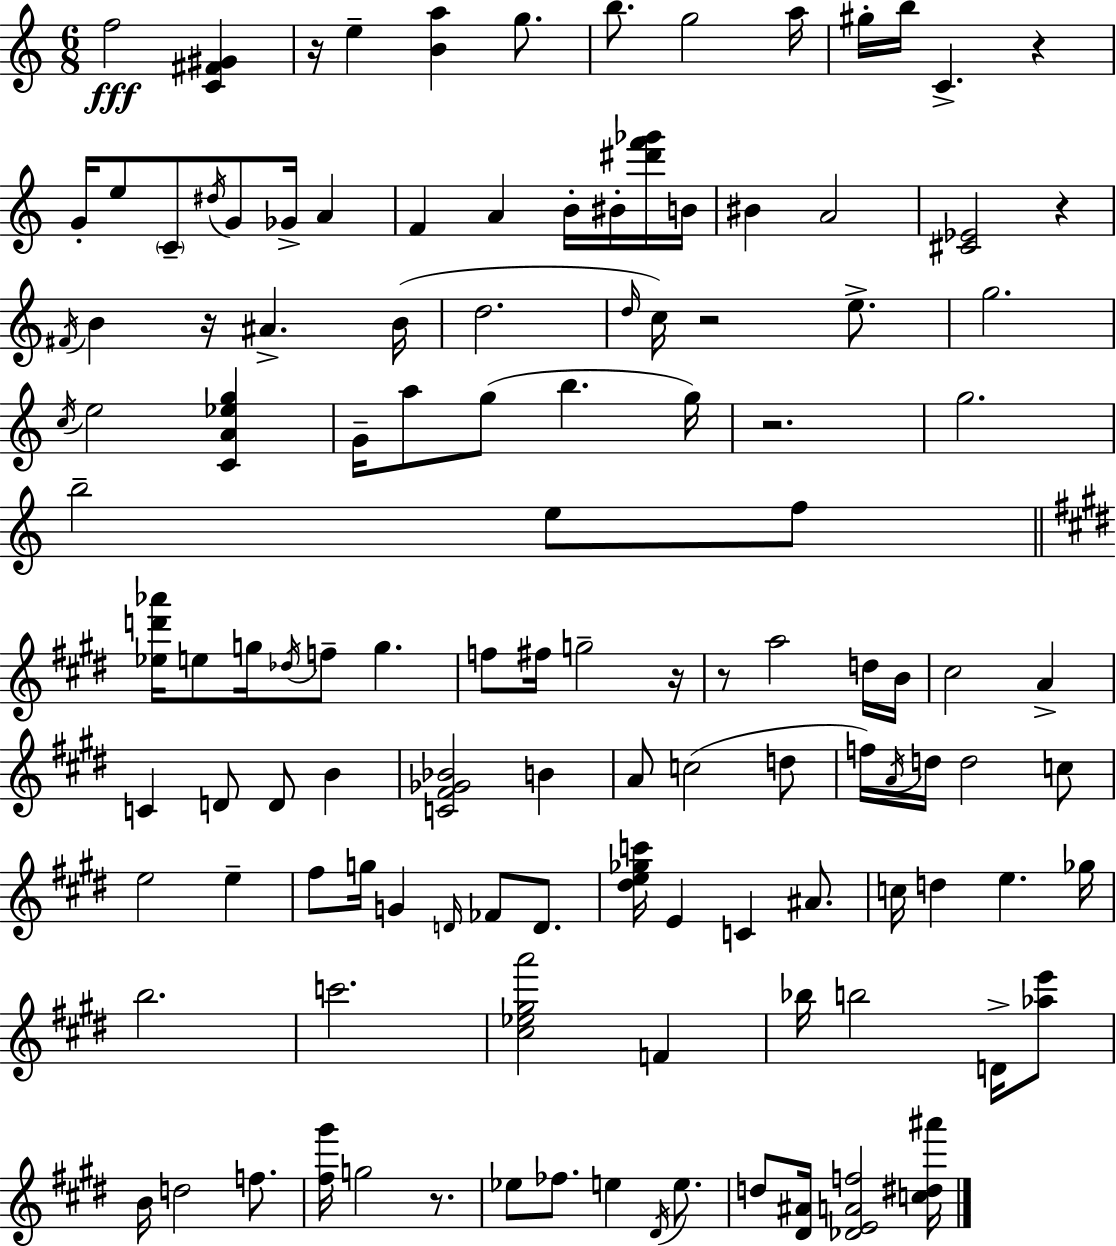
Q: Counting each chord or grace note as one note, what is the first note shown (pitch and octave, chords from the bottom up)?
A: F5